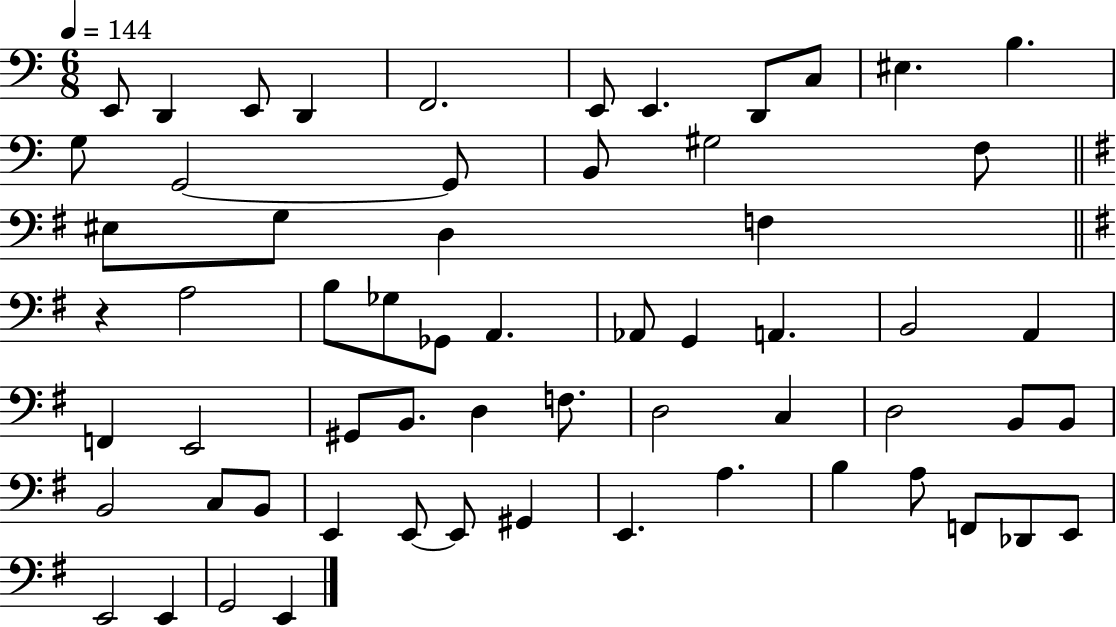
E2/e D2/q E2/e D2/q F2/h. E2/e E2/q. D2/e C3/e E#3/q. B3/q. G3/e G2/h G2/e B2/e G#3/h F3/e E#3/e G3/e D3/q F3/q R/q A3/h B3/e Gb3/e Gb2/e A2/q. Ab2/e G2/q A2/q. B2/h A2/q F2/q E2/h G#2/e B2/e. D3/q F3/e. D3/h C3/q D3/h B2/e B2/e B2/h C3/e B2/e E2/q E2/e E2/e G#2/q E2/q. A3/q. B3/q A3/e F2/e Db2/e E2/e E2/h E2/q G2/h E2/q